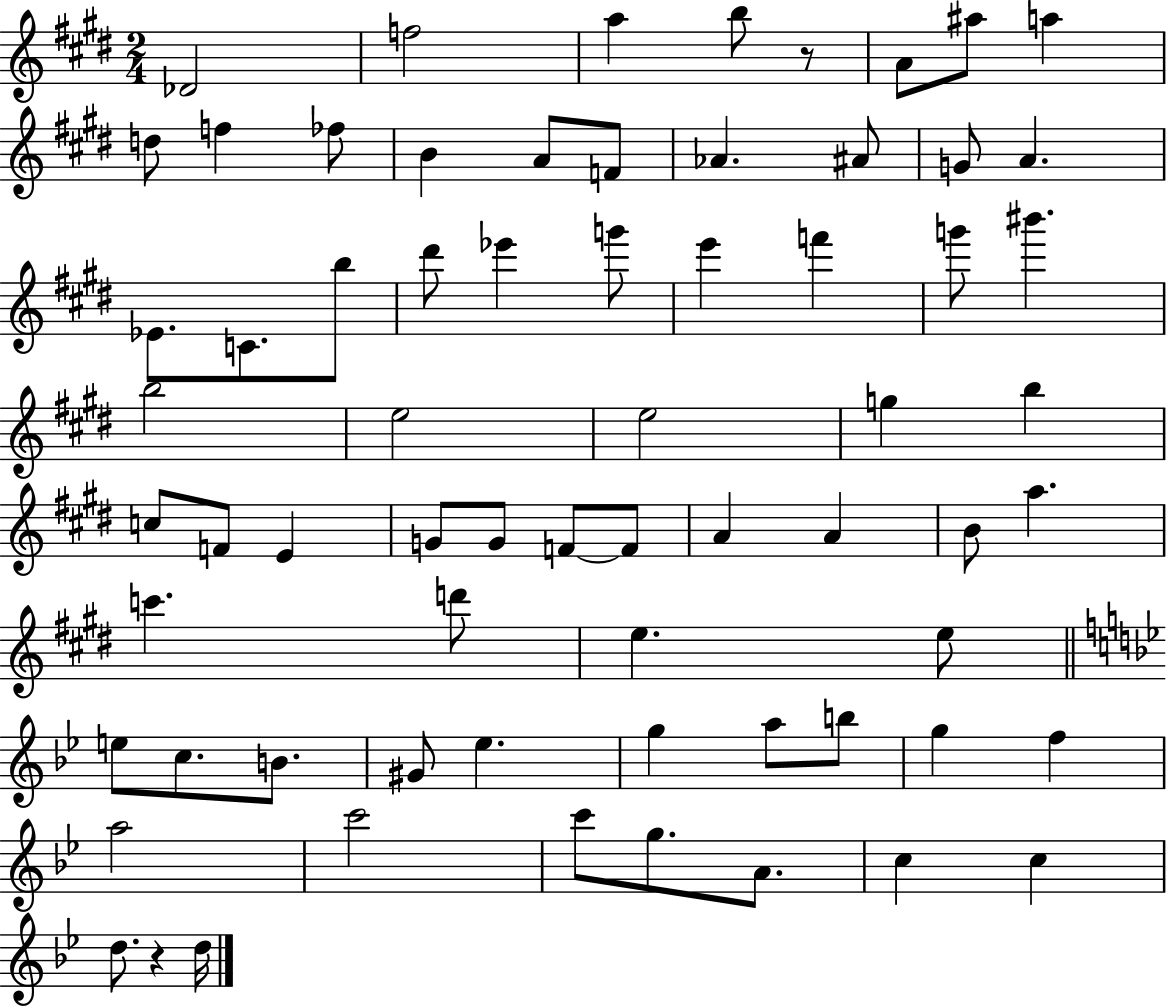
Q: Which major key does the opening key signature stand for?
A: E major